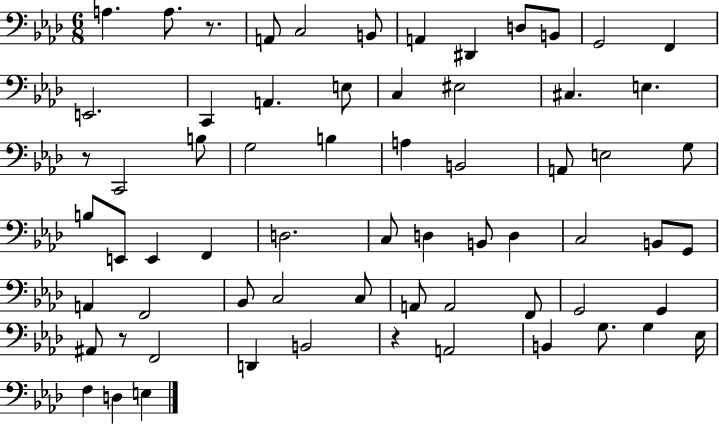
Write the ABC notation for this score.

X:1
T:
M:6/8
L:1/8
K:Ab clef=bass
=A,3 =A,3/2 z3/2 | =A,, C,4 =B,, | =A,,2 ^D,,2 =D, =B,, | G,,4 F,,2 |
=E,,6 | C,,2 =A,,3 =E, | C,2 ^E,4 | ^C,3 =E,3 |
z C,,4 =B, | G,4 =B,2 | =A,2 =B,,4 | =A,, =E,4 G, |
=B, =E,, =E,,2 F,,2 | =D,6 | C, =D,2 =B,, =D,2 | C,4 =B,, G,, |
=A,,2 F,,4 | B,, C,4 C, | =A,, =A,,4 F,, | G,,4 G,,2 |
^A,, z F,,4 | =D,,2 =B,,4 | z2 =A,,4 | =B,,2 G,3/2 G,2 E,/2 |
F,2 =D,2 =E,2 |]